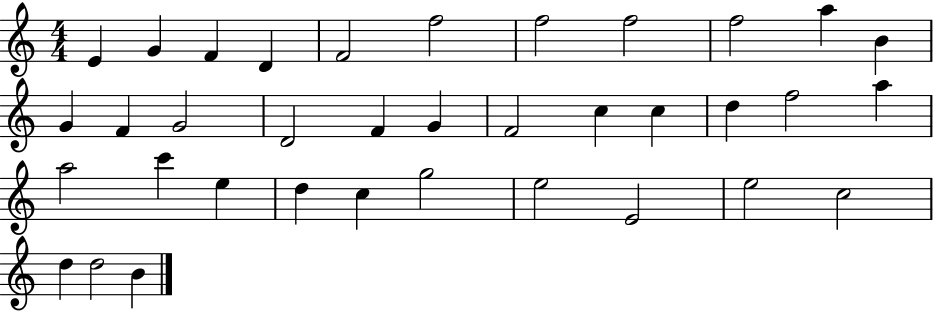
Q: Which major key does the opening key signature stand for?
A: C major